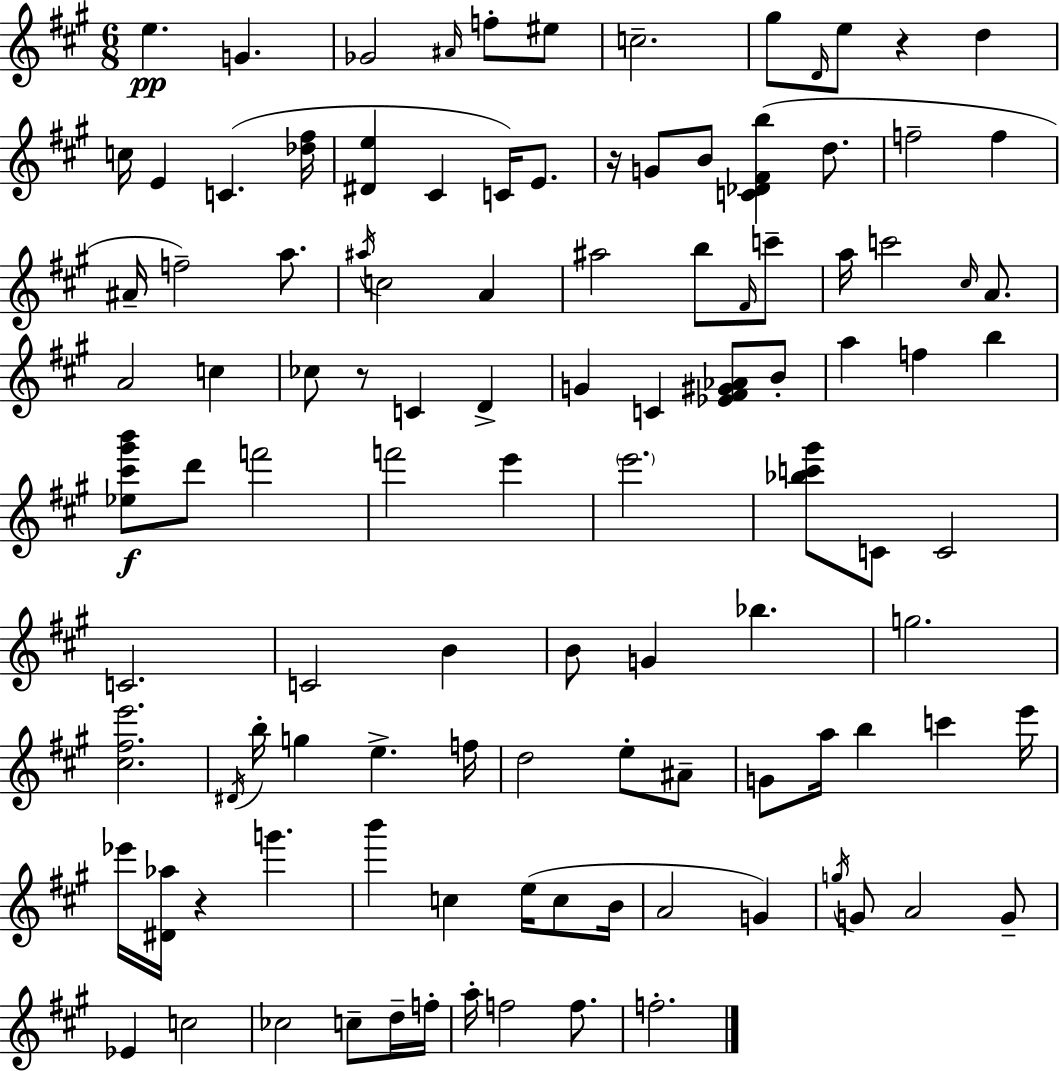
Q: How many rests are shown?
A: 4